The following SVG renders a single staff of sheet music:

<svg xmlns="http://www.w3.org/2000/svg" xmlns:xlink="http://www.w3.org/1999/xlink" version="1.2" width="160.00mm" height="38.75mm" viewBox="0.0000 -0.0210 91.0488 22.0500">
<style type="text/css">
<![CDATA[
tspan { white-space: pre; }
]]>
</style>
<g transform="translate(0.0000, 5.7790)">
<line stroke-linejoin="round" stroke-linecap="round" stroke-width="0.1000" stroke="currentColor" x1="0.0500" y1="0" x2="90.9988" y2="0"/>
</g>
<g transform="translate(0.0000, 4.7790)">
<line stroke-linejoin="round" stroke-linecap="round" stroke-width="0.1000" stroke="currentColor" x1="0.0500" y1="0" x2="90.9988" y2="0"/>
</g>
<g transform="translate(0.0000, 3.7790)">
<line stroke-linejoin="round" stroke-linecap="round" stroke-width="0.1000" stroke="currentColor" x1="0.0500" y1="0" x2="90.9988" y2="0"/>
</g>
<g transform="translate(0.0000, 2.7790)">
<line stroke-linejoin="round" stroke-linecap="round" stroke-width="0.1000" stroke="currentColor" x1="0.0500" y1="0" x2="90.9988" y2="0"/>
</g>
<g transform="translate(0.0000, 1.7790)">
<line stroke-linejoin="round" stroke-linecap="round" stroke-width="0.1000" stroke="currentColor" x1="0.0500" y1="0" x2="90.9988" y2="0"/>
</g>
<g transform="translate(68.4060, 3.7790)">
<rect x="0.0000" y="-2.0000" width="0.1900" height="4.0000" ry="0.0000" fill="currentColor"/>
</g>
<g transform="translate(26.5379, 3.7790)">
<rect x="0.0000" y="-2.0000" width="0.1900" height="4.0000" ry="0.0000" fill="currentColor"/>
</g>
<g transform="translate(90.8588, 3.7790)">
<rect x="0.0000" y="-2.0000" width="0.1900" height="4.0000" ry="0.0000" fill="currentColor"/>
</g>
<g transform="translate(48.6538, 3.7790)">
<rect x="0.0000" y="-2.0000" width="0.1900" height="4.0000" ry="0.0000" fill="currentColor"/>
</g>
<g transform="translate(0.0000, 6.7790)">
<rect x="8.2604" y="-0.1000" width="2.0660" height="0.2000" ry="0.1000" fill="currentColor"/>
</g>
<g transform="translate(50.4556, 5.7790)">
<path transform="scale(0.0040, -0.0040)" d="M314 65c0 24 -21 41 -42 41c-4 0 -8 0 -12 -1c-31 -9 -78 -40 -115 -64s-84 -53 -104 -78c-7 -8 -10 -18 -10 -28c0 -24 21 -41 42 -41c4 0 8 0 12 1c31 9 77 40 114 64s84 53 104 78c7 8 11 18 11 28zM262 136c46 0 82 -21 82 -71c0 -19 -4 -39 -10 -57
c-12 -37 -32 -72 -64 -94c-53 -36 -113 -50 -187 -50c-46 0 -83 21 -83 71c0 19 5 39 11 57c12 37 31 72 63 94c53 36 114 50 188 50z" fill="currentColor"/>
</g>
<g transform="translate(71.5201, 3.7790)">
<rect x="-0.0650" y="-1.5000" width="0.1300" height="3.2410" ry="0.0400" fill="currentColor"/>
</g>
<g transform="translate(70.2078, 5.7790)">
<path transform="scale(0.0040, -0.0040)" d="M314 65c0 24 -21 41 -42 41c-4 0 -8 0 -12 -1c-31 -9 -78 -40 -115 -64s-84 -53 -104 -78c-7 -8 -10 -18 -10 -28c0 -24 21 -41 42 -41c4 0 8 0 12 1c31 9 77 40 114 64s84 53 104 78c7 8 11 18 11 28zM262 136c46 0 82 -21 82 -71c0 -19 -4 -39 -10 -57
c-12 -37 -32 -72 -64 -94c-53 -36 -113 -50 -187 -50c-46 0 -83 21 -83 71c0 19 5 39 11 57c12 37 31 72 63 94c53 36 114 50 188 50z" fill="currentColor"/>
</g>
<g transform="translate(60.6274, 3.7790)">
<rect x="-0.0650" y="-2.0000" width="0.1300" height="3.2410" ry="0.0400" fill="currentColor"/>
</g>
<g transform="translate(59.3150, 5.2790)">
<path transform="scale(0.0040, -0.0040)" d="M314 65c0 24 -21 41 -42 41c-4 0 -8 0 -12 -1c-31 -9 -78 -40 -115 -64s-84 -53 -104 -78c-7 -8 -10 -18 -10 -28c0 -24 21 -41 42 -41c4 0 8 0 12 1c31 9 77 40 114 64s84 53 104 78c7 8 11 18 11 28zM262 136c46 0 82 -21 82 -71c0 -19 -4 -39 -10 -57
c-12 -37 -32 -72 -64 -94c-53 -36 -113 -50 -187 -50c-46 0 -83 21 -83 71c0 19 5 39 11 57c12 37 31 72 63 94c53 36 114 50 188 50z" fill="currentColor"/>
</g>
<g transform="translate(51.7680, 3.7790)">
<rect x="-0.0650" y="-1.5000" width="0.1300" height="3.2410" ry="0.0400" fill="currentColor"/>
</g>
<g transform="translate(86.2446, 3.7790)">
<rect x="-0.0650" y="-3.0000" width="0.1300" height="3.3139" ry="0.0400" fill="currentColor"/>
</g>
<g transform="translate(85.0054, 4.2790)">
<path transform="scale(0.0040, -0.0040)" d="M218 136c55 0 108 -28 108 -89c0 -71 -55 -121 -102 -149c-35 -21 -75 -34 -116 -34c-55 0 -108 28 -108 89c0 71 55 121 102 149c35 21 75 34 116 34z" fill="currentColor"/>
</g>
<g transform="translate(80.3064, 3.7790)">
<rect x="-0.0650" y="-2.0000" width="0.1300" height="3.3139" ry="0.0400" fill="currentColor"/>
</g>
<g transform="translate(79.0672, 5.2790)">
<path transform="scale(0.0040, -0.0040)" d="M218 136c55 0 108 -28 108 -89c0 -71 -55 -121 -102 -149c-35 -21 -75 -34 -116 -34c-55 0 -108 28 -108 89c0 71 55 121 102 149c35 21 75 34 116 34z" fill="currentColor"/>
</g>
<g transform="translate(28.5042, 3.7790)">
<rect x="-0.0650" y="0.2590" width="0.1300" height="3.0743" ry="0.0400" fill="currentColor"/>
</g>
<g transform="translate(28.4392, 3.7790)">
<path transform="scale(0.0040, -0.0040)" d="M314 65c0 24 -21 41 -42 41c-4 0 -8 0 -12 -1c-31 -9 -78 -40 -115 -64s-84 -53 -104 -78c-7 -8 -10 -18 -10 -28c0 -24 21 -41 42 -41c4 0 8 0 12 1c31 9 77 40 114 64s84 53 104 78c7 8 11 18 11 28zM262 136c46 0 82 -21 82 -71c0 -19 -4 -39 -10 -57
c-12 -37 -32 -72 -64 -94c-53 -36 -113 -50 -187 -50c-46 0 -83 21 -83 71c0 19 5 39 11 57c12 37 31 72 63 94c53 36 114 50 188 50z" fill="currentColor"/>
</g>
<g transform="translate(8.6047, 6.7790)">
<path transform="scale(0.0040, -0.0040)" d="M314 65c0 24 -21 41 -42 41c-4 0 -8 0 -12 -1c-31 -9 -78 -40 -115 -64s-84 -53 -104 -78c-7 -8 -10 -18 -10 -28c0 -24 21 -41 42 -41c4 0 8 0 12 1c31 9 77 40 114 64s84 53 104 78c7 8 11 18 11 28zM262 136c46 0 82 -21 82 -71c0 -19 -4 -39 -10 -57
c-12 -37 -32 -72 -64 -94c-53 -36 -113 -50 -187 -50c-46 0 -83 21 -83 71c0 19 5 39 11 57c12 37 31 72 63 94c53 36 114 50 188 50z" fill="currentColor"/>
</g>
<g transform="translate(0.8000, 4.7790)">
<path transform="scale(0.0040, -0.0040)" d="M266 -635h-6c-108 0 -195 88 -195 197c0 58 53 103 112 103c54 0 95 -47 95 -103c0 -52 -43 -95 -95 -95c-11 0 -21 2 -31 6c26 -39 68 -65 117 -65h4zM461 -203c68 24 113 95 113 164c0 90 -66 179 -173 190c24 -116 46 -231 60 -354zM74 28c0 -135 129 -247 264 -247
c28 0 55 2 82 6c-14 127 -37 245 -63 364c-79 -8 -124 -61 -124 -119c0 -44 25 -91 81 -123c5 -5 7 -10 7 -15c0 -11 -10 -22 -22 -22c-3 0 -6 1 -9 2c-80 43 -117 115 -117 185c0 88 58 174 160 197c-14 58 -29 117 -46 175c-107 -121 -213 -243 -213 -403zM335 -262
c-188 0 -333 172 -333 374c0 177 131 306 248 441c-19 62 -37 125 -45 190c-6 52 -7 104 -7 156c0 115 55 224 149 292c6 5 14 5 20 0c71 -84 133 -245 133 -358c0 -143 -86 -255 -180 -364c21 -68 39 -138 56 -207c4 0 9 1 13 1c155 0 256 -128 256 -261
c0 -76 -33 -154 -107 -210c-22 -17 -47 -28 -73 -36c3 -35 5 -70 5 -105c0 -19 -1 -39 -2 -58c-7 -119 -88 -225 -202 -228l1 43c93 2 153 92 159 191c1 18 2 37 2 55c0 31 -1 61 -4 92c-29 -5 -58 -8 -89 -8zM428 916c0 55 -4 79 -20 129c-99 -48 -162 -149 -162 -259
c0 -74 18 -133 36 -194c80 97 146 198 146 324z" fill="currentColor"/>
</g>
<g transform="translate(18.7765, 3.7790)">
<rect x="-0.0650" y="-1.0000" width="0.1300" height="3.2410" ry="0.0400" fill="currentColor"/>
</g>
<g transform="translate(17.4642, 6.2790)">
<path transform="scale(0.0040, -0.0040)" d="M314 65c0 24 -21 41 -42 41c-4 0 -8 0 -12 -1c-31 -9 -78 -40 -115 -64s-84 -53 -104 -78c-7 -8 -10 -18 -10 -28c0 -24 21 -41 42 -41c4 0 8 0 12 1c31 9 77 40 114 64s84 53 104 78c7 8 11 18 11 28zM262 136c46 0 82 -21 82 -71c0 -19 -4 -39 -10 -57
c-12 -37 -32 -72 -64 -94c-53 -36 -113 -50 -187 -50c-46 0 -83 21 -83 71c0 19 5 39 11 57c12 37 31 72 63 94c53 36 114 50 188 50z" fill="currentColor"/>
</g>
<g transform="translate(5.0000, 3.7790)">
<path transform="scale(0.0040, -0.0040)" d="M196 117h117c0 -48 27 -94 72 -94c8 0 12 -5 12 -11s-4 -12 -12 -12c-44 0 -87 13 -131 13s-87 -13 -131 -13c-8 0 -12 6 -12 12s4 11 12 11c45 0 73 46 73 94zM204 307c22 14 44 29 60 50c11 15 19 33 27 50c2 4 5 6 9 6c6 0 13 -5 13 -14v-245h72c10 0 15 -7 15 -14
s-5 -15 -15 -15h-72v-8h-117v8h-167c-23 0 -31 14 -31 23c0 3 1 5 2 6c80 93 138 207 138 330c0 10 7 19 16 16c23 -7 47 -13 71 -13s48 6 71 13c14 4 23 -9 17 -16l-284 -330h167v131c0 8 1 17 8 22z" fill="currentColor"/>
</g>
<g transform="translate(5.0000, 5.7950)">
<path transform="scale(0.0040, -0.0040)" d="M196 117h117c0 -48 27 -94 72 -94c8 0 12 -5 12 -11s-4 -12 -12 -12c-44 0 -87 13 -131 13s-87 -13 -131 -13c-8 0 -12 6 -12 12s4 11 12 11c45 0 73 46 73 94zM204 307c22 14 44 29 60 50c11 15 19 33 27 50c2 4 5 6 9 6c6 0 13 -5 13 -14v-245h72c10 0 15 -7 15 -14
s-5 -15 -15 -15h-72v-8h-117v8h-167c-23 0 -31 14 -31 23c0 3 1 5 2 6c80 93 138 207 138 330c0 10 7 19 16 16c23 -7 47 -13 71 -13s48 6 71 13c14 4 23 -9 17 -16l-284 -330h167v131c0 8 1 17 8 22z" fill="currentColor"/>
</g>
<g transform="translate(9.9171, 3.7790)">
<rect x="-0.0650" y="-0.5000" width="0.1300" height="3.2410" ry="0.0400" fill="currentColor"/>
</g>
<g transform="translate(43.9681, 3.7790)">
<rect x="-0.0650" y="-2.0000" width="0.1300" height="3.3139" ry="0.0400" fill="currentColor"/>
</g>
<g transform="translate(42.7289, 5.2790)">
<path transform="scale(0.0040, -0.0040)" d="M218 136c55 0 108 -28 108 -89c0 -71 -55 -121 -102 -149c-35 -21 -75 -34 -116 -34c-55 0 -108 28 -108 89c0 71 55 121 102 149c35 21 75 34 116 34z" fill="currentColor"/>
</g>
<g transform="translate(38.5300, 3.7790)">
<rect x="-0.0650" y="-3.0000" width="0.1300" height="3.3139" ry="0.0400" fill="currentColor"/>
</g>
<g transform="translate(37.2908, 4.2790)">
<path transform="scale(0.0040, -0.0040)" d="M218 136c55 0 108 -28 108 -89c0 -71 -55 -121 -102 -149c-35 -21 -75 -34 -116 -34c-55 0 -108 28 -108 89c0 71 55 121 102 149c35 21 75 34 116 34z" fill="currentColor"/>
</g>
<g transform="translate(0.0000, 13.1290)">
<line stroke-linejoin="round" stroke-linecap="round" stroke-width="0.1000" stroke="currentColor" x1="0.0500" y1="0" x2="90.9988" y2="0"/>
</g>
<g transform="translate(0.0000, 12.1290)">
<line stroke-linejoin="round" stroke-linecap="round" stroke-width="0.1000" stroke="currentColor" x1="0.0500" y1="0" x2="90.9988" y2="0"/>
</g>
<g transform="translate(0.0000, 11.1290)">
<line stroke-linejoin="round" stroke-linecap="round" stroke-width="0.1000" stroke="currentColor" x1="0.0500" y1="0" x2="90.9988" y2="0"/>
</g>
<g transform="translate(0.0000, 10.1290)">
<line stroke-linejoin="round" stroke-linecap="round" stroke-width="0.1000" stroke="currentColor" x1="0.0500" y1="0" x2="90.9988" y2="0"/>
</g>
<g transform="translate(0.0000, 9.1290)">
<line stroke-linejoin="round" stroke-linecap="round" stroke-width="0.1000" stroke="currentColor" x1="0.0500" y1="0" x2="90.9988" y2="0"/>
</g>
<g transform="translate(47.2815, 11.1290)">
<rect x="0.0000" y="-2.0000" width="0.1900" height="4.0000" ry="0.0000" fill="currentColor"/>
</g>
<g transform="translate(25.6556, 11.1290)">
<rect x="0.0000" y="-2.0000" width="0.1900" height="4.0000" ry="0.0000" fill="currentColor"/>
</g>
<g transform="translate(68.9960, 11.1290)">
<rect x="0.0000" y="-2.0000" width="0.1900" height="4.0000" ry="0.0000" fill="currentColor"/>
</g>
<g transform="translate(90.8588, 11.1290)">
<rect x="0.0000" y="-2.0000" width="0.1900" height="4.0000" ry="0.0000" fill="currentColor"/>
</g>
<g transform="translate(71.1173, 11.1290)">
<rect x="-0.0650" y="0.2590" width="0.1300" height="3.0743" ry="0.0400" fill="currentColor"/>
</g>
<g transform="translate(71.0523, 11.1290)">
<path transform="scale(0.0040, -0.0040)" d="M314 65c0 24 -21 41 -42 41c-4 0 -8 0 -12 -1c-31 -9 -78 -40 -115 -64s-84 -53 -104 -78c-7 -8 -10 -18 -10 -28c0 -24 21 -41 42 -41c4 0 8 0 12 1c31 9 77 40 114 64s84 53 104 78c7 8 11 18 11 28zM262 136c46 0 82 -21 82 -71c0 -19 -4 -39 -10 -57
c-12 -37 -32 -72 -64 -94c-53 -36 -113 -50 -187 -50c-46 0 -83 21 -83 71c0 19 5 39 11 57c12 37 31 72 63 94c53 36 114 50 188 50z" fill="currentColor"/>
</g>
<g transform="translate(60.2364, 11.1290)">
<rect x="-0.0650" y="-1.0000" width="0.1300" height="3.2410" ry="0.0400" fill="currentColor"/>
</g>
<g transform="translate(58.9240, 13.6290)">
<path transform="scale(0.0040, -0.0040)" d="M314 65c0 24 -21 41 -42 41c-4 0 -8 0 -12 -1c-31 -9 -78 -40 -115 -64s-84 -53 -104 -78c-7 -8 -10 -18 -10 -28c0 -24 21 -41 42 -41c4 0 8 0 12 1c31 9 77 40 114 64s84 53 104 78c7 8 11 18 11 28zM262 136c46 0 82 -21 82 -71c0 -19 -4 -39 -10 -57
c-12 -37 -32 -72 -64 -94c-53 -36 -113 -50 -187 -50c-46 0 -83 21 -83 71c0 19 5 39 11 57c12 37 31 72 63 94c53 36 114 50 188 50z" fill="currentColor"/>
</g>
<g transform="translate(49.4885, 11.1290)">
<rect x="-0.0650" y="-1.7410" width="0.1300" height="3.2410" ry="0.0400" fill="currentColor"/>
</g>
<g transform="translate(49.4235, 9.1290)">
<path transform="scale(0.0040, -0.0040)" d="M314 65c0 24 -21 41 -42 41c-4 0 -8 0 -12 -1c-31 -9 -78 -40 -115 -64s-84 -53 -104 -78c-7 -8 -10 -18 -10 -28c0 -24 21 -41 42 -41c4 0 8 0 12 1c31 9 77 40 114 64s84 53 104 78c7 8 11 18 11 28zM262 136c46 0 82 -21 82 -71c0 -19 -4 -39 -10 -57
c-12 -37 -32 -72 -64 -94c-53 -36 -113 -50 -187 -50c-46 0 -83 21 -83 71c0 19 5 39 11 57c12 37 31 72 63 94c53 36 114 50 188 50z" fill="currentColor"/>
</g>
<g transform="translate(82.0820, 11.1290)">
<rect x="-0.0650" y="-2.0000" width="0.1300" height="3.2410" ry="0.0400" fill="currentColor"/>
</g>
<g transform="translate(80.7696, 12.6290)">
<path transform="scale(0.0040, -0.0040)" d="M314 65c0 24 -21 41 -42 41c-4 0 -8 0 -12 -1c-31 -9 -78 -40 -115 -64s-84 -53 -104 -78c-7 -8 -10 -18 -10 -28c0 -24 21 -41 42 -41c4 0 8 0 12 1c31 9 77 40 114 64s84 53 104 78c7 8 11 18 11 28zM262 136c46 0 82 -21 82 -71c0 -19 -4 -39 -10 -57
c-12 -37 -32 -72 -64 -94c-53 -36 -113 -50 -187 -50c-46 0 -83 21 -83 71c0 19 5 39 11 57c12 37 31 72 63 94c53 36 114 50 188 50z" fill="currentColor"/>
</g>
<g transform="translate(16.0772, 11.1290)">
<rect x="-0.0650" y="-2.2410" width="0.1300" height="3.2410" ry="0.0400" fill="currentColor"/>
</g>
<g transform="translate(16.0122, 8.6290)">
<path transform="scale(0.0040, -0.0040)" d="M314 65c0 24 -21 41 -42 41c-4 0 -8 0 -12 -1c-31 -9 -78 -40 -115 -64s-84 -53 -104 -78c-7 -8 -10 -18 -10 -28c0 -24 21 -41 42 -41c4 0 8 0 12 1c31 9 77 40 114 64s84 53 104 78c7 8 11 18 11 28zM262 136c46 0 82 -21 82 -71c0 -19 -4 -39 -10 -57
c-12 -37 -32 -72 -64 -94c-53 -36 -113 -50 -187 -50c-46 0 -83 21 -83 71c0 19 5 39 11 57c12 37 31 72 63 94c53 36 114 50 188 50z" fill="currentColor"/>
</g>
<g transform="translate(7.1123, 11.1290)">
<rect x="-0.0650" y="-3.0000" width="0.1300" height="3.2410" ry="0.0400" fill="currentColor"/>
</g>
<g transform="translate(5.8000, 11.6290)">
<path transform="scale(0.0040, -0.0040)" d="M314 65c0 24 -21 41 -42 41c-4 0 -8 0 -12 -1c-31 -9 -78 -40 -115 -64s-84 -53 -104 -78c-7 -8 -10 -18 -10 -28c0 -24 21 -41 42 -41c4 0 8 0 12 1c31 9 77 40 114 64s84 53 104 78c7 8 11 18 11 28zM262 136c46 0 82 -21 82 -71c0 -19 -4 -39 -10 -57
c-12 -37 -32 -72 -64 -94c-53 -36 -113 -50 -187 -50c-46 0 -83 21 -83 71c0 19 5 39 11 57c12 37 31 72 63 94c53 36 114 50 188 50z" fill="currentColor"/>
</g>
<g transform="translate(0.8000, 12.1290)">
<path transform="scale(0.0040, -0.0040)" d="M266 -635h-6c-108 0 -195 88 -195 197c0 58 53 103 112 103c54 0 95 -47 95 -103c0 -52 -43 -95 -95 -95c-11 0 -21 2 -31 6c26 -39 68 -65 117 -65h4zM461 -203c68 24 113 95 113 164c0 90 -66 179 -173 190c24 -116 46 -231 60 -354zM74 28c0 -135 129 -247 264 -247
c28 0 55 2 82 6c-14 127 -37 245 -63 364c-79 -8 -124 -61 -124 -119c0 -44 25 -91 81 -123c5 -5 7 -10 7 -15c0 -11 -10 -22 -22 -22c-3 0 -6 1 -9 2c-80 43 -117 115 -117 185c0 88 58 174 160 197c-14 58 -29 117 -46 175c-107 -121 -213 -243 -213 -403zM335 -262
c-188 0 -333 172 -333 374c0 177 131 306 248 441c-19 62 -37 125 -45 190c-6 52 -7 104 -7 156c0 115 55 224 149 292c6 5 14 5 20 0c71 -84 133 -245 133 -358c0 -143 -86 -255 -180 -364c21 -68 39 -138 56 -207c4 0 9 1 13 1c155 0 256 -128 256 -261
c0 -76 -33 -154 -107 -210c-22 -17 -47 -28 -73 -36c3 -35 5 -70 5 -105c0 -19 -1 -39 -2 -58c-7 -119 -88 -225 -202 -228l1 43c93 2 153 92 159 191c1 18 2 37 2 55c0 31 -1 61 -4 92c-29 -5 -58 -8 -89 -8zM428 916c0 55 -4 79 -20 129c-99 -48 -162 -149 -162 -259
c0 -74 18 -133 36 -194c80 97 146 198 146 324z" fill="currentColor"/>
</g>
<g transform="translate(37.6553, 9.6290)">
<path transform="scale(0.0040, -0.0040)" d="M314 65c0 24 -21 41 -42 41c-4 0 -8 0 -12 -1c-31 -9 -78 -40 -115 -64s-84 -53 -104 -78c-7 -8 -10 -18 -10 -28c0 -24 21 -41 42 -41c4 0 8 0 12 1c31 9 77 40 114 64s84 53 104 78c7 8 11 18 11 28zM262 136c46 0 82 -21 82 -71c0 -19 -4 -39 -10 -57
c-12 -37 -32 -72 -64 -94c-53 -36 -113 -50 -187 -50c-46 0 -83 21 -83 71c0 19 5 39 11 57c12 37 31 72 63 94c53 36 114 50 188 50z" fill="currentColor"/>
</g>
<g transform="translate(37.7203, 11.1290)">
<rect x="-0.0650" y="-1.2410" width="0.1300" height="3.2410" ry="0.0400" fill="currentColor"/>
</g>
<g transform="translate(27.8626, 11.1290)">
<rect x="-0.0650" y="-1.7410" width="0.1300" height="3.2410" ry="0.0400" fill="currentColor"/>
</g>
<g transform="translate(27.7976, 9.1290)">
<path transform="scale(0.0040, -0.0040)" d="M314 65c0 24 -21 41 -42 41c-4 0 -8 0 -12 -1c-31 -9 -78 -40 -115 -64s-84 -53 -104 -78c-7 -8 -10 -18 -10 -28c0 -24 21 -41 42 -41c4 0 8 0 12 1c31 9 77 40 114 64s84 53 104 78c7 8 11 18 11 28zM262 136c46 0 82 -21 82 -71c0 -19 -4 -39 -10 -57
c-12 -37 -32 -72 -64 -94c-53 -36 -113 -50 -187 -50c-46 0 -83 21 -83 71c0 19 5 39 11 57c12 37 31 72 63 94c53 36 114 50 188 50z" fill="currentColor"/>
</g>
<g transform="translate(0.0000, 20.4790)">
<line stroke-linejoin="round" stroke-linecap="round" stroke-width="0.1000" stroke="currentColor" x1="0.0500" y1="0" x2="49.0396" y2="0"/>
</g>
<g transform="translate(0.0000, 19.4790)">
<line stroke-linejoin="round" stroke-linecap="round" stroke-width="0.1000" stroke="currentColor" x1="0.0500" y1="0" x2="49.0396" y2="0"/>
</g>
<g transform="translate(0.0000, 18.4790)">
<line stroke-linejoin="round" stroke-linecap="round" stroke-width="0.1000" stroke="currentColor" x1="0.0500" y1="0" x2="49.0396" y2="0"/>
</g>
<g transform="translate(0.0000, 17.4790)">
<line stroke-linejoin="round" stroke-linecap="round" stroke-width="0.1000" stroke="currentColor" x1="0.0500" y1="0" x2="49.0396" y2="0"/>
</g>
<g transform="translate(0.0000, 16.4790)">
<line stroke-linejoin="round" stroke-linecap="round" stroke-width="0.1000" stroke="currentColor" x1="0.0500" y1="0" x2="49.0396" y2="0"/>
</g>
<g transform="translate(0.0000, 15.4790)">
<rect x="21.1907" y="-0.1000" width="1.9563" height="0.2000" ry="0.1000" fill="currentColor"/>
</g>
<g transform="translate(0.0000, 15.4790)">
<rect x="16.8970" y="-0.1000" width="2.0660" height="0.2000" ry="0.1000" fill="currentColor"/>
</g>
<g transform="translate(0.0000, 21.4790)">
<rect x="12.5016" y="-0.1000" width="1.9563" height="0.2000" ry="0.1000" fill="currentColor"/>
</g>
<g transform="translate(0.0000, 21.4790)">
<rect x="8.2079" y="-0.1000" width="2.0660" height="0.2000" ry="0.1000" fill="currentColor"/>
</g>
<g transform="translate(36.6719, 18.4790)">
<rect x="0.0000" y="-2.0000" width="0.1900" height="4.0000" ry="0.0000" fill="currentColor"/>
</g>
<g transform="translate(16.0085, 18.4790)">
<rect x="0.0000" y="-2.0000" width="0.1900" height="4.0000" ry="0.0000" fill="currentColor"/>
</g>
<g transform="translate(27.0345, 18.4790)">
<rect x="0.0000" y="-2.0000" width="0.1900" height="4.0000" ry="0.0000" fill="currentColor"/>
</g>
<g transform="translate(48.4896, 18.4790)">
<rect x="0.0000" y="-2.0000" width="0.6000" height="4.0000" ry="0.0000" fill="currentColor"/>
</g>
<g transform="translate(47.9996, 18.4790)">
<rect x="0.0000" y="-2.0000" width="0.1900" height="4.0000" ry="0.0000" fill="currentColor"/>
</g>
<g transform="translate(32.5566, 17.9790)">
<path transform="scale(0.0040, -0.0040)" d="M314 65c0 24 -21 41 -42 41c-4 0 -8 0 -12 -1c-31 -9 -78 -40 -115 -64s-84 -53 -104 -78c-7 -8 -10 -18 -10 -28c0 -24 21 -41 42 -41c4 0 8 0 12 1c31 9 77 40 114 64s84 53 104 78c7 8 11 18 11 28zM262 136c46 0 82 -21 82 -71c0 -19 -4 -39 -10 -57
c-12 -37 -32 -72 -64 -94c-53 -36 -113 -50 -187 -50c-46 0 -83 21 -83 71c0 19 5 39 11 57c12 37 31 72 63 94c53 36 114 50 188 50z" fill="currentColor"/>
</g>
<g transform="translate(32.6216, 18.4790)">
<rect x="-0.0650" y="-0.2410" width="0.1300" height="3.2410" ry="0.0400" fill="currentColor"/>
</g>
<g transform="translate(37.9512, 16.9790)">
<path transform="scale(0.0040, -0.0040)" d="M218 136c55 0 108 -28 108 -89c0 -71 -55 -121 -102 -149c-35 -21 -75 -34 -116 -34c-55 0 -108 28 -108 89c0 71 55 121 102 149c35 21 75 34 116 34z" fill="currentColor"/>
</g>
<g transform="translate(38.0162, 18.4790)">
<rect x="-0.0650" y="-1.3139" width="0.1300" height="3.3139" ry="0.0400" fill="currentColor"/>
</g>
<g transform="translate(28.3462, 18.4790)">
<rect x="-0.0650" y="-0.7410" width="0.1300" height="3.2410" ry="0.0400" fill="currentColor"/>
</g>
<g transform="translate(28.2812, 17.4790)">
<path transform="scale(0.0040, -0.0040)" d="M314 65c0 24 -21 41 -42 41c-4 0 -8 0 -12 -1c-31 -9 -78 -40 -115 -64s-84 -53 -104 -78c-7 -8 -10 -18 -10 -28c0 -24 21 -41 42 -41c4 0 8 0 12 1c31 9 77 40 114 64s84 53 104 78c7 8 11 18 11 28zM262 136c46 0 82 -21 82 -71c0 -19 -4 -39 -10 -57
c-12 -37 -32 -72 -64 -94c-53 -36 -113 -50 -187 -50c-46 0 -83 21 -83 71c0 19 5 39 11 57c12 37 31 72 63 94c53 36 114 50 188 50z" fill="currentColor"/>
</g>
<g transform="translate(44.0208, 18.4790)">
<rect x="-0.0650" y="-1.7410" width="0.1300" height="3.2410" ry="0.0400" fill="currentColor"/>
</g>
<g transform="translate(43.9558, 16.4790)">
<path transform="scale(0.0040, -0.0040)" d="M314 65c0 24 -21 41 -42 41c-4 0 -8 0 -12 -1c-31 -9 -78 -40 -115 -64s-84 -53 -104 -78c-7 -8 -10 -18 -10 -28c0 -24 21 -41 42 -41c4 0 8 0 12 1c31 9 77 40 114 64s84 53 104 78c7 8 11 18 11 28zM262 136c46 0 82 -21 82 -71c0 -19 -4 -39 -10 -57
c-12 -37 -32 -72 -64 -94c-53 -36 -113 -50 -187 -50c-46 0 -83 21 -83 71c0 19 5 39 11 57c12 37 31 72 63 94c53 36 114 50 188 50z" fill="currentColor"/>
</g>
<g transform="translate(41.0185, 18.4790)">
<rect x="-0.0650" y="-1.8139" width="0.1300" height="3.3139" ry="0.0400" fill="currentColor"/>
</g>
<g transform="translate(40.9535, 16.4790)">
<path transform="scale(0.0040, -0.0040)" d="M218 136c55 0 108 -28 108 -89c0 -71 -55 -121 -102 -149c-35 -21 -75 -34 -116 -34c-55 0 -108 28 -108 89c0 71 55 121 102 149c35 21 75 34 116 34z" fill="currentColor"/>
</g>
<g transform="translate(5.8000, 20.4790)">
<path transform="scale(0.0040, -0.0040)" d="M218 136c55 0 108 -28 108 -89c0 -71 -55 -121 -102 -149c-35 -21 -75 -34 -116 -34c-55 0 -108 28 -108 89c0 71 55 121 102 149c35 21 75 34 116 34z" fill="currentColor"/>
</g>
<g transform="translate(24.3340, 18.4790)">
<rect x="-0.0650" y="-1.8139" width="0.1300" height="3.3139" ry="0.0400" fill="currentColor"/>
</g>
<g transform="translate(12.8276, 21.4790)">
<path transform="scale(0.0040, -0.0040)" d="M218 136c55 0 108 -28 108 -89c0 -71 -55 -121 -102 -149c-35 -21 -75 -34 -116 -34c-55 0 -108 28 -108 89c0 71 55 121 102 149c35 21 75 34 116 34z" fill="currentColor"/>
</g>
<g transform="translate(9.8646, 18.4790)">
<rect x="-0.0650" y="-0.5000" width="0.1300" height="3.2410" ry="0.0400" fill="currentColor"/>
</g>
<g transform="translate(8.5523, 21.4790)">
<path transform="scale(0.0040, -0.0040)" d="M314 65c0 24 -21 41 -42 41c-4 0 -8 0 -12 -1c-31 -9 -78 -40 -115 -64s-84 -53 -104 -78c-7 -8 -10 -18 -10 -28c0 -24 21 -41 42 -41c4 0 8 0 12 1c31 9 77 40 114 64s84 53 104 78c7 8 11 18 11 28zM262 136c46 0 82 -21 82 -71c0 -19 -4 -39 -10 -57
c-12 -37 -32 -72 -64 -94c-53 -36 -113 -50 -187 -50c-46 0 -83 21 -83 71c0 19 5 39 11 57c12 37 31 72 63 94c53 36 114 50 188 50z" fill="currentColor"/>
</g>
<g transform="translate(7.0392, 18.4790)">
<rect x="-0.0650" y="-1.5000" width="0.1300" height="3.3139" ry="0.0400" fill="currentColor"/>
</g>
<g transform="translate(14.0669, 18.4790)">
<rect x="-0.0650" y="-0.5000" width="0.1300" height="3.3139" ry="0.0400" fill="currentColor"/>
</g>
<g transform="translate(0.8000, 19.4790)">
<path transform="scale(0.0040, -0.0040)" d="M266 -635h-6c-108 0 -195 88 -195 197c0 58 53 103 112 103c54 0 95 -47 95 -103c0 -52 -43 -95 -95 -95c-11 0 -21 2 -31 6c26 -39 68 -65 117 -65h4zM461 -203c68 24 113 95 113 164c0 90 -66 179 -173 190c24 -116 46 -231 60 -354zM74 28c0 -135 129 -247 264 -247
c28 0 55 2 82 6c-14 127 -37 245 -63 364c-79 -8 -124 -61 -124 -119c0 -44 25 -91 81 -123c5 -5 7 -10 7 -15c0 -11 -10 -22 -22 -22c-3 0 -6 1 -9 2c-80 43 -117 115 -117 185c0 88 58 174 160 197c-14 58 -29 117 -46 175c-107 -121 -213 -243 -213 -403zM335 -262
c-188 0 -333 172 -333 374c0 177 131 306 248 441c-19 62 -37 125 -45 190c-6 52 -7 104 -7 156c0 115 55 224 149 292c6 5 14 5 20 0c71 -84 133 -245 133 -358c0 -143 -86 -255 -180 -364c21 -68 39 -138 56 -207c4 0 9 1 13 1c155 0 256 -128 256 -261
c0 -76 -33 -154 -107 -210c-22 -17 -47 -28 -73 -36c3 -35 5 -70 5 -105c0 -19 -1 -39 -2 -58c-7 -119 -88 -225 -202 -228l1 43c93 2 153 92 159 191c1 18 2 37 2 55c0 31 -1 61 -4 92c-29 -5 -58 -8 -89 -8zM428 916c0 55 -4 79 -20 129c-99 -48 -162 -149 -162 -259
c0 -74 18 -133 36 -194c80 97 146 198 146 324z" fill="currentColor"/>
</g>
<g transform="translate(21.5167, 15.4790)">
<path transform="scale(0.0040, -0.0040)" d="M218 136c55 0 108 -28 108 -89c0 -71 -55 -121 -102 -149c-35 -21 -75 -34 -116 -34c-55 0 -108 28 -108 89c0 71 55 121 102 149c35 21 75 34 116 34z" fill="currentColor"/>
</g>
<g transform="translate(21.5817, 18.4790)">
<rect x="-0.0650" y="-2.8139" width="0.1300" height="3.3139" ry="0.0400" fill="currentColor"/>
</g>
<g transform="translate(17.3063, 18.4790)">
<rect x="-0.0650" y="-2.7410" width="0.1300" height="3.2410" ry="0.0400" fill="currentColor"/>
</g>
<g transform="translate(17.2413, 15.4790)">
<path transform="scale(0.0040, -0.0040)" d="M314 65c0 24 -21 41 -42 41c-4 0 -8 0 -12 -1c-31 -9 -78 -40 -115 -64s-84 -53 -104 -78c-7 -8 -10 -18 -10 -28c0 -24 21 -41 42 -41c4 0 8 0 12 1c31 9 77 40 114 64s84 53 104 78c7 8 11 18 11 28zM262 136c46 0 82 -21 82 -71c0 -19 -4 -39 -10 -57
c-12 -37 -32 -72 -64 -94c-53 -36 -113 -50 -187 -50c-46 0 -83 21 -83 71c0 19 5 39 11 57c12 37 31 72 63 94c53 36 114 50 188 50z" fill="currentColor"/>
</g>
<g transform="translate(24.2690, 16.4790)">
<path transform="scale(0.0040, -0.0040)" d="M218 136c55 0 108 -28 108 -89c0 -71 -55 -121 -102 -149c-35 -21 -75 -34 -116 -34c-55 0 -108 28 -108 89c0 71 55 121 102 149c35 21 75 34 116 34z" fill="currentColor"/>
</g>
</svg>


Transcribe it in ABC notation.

X:1
T:
M:4/4
L:1/8
K:C
C4 D4 | B4 A2 F2 | E4 F4 | E4 F2 A2 |
A4 g4 | f4 e4 | f4 D4 | B4 F4 |
E2 C4 C2 | a4 a2 f2 | d4 c4 | e2 f2 f4 |]